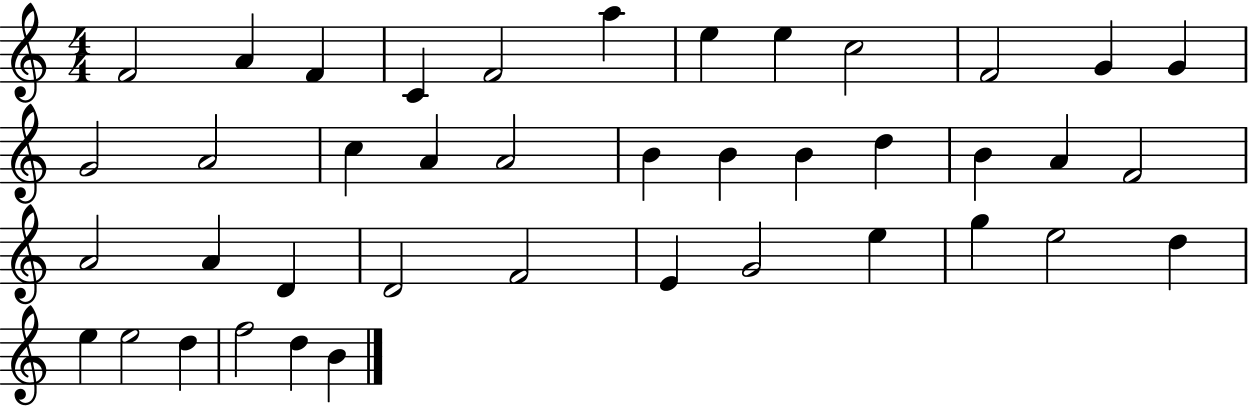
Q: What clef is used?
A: treble